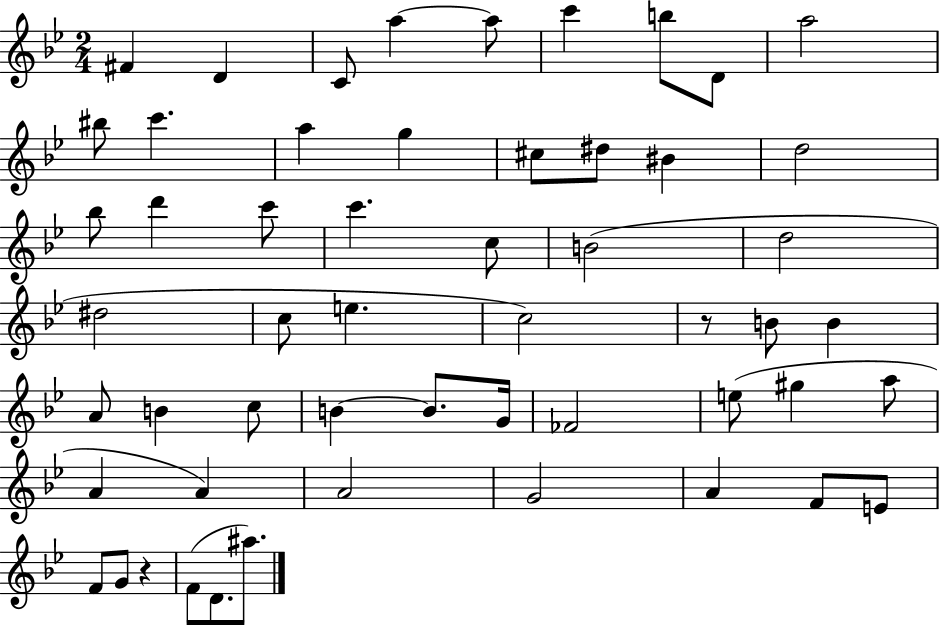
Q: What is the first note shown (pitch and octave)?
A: F#4